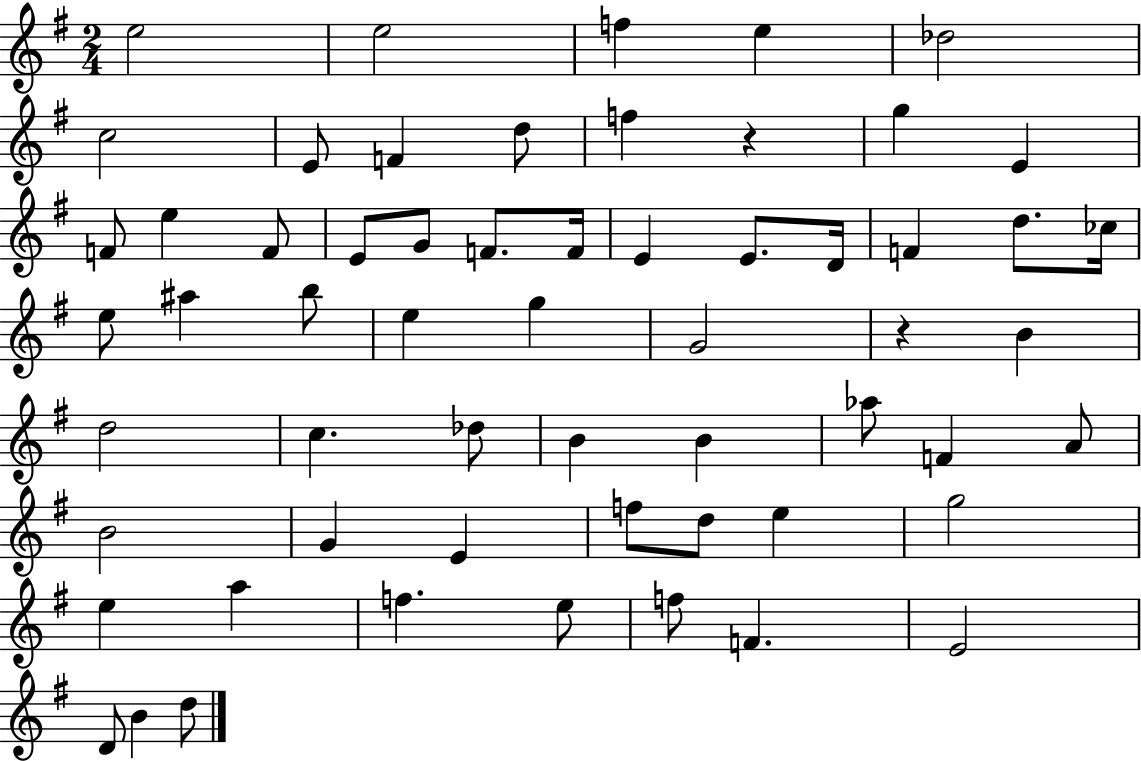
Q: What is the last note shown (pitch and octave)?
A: D5